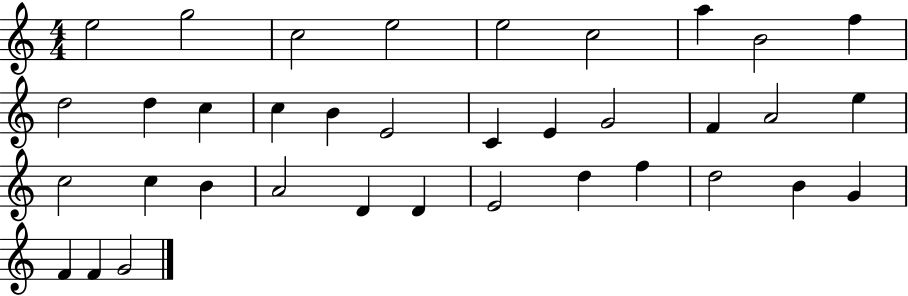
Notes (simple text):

E5/h G5/h C5/h E5/h E5/h C5/h A5/q B4/h F5/q D5/h D5/q C5/q C5/q B4/q E4/h C4/q E4/q G4/h F4/q A4/h E5/q C5/h C5/q B4/q A4/h D4/q D4/q E4/h D5/q F5/q D5/h B4/q G4/q F4/q F4/q G4/h